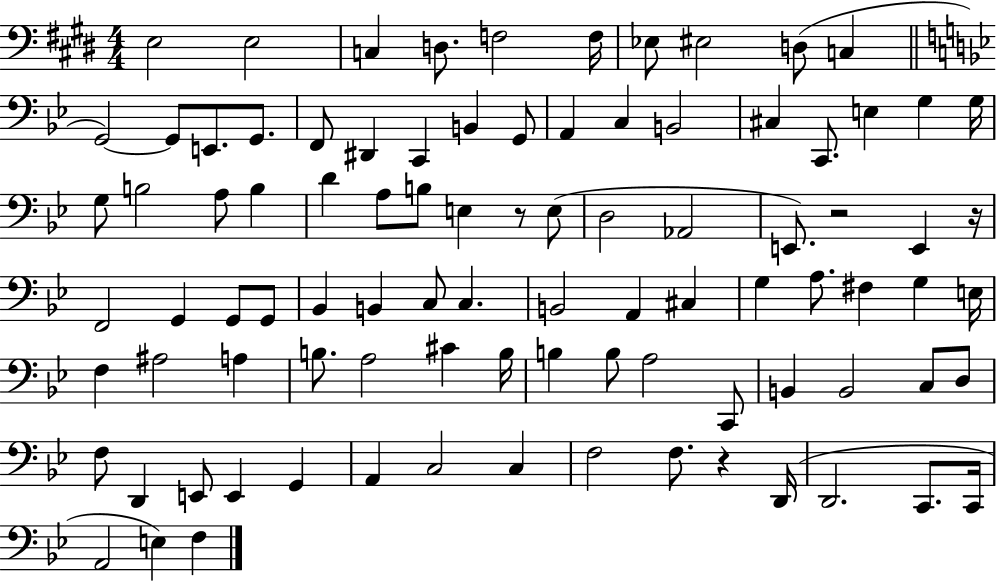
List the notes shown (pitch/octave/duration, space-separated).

E3/h E3/h C3/q D3/e. F3/h F3/s Eb3/e E#3/h D3/e C3/q G2/h G2/e E2/e. G2/e. F2/e D#2/q C2/q B2/q G2/e A2/q C3/q B2/h C#3/q C2/e. E3/q G3/q G3/s G3/e B3/h A3/e B3/q D4/q A3/e B3/e E3/q R/e E3/e D3/h Ab2/h E2/e. R/h E2/q R/s F2/h G2/q G2/e G2/e Bb2/q B2/q C3/e C3/q. B2/h A2/q C#3/q G3/q A3/e. F#3/q G3/q E3/s F3/q A#3/h A3/q B3/e. A3/h C#4/q B3/s B3/q B3/e A3/h C2/e B2/q B2/h C3/e D3/e F3/e D2/q E2/e E2/q G2/q A2/q C3/h C3/q F3/h F3/e. R/q D2/s D2/h. C2/e. C2/s A2/h E3/q F3/q